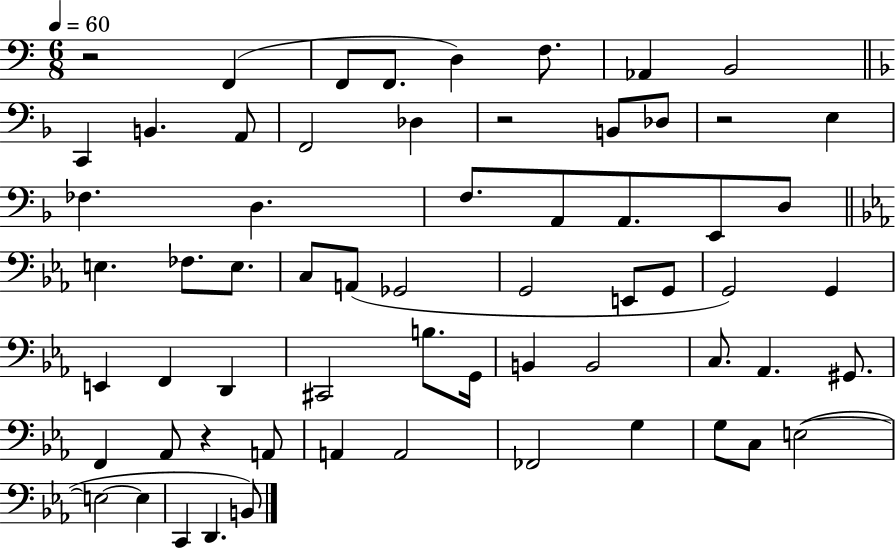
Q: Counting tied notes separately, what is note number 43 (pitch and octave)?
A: Ab2